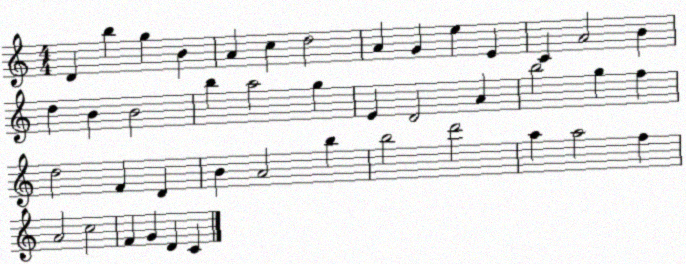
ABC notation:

X:1
T:
M:4/4
L:1/8
K:C
D2 b2 g2 B2 | A2 c2 d4 | A2 G2 e2 E2 | C2 A4 B2 |
d2 B2 B4 | b2 a4 g2 | E2 D4 A2 | b4 g2 f2 |
d4 F2 D2 | B2 A4 b2 | b4 d'4 | a2 a4 f2 |
A4 c4 | F2 G2 D2 C2 |]